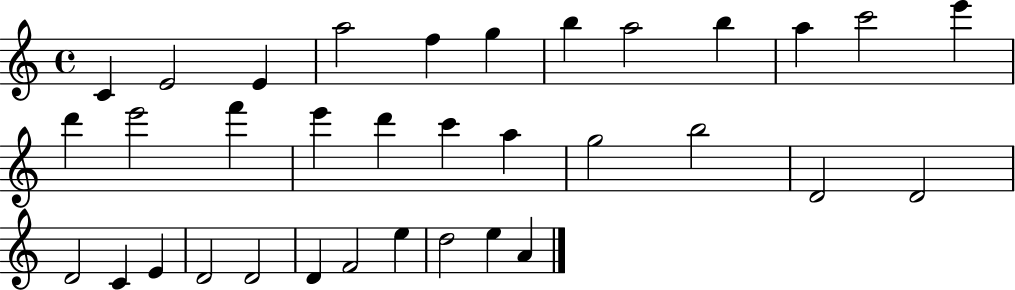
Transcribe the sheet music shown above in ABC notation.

X:1
T:
M:C
L:1/8
K:C
C2 E4 E2 | a4 f2 g2 | b2 a4 b2 | a2 c'4 e'2 |
d'2 e'4 f'2 | e'2 d'2 c'2 a2 | g4 b4 | D4 D4 |
D4 C2 E2 | D4 D4 | D2 F4 e2 | d4 e2 A2 |]